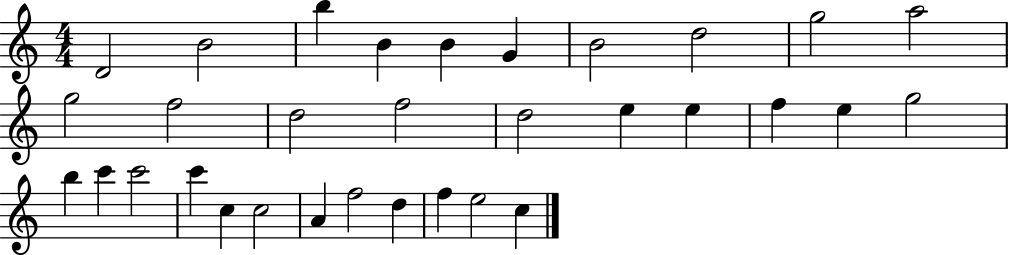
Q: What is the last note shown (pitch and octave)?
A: C5